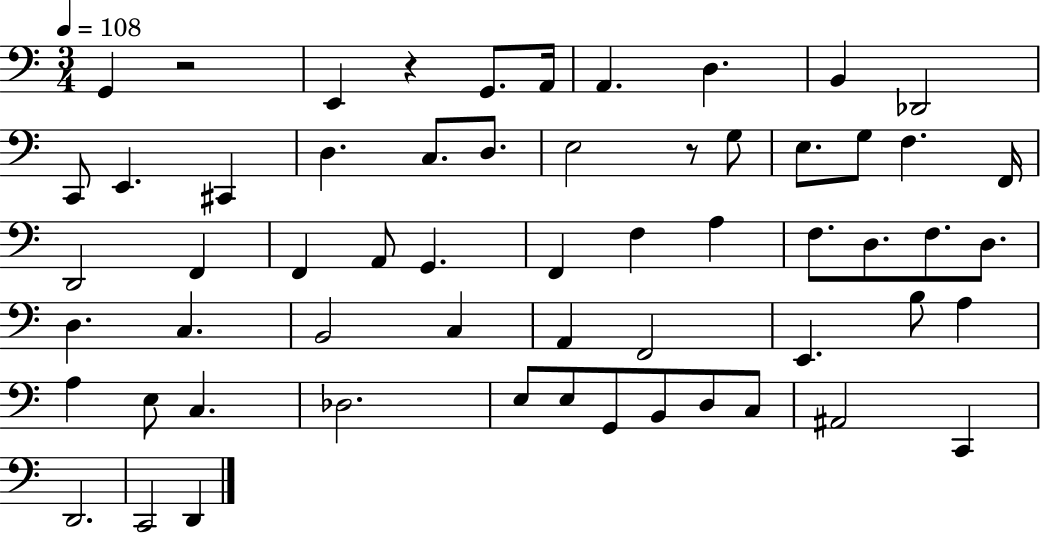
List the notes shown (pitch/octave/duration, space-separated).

G2/q R/h E2/q R/q G2/e. A2/s A2/q. D3/q. B2/q Db2/h C2/e E2/q. C#2/q D3/q. C3/e. D3/e. E3/h R/e G3/e E3/e. G3/e F3/q. F2/s D2/h F2/q F2/q A2/e G2/q. F2/q F3/q A3/q F3/e. D3/e. F3/e. D3/e. D3/q. C3/q. B2/h C3/q A2/q F2/h E2/q. B3/e A3/q A3/q E3/e C3/q. Db3/h. E3/e E3/e G2/e B2/e D3/e C3/e A#2/h C2/q D2/h. C2/h D2/q